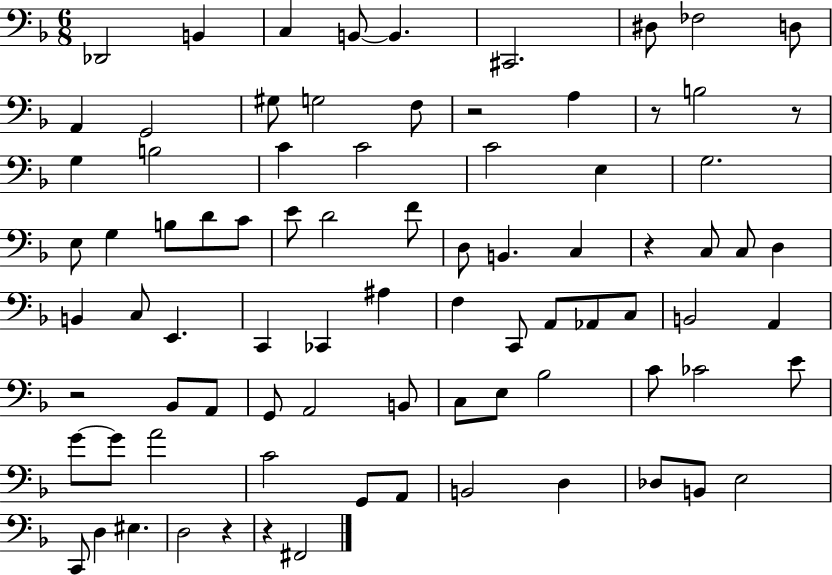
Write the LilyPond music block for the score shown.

{
  \clef bass
  \numericTimeSignature
  \time 6/8
  \key f \major
  des,2 b,4 | c4 b,8~ b,4. | cis,2. | dis8 fes2 d8 | \break a,4 g,2 | gis8 g2 f8 | r2 a4 | r8 b2 r8 | \break g4 b2 | c'4 c'2 | c'2 e4 | g2. | \break e8 g4 b8 d'8 c'8 | e'8 d'2 f'8 | d8 b,4. c4 | r4 c8 c8 d4 | \break b,4 c8 e,4. | c,4 ces,4 ais4 | f4 c,8 a,8 aes,8 c8 | b,2 a,4 | \break r2 bes,8 a,8 | g,8 a,2 b,8 | c8 e8 bes2 | c'8 ces'2 e'8 | \break g'8~ g'8 a'2 | c'2 g,8 a,8 | b,2 d4 | des8 b,8 e2 | \break c,8 d4 eis4. | d2 r4 | r4 fis,2 | \bar "|."
}